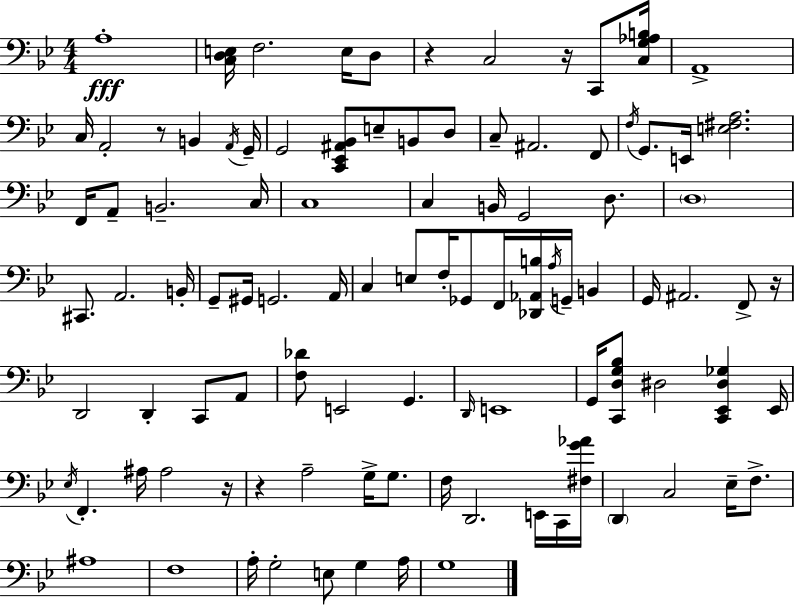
{
  \clef bass
  \numericTimeSignature
  \time 4/4
  \key g \minor
  a1-.\fff | <c d e>16 f2. e16 d8 | r4 c2 r16 c,8 <c g aes b>16 | a,1-> | \break c16 a,2-. r8 b,4 \acciaccatura { a,16 } g,16-- | g,2 <c, ees, ais, bes,>8 e8-- b,8 d8 | c8-- ais,2. f,8 | \acciaccatura { f16 } g,8. e,16 <e fis a>2. | \break f,16 a,8-- b,2.-- c16 | c1 | c4 b,16 g,2 d8. | \parenthesize d1 | \break cis,8. a,2. b,16-. | g,8-- gis,16 g,2. a,16 | c4 e8 f16-. ges,8 f,16 <des, aes, b>16 \acciaccatura { a16 } g,16-- b,4 | g,16 ais,2. f,8-> r16 | \break d,2 d,4-. c,8 a,8 | <f des'>8 e,2 g,4. | \grace { d,16 } e,1 | g,16 <c, d g bes>8 dis2 <c, ees, dis ges>4 ees,16 | \break \acciaccatura { ees16 } f,4.-. ais16 ais2 r16 | r4 a2-- g16-> g8. | f16 d,2. e,16 c,16 <fis g' aes'>16 | \parenthesize d,4 c2 ees16-- f8.-> | \break ais1 | f1 | a16-. g2-. e8 g4 a16 | g1 | \break \bar "|."
}